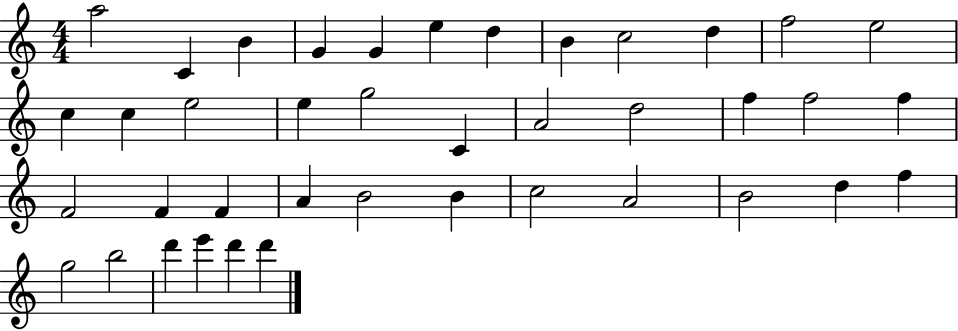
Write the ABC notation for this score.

X:1
T:
M:4/4
L:1/8
K:C
a4 C2 B2 | G2 G2 e2 d2 | B2 c4 d2 | f4 e4 |
c2 c2 e4 | e2 g4 C2 | A4 d4 | f2 f4 f2 |
F4 F2 F2 | A2 B4 B2 | c4 A4 | B4 d2 f2 |
g4 b4 | d'2 e'2 d'2 d'2 |]